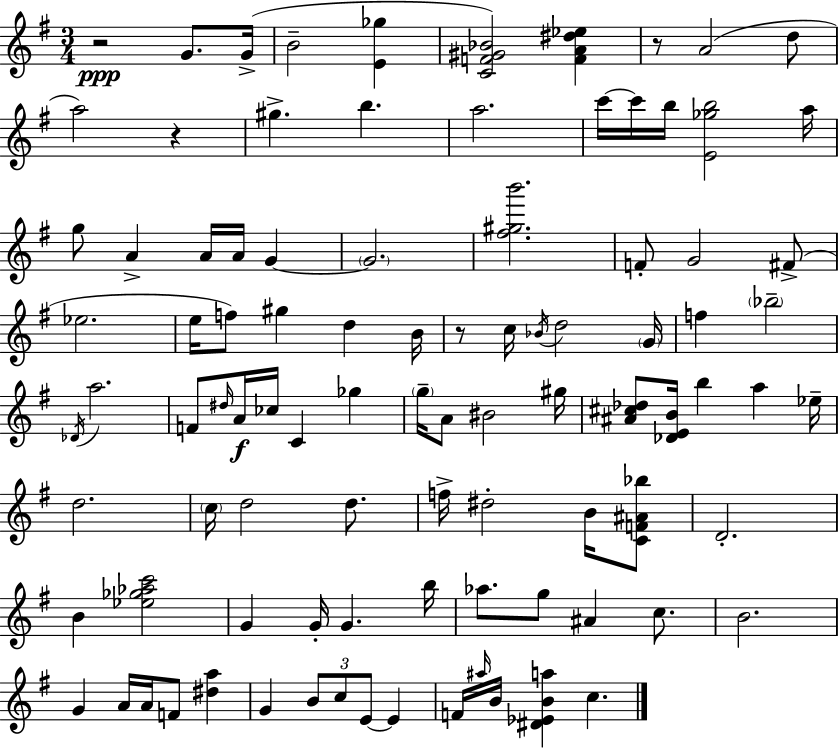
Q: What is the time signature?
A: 3/4